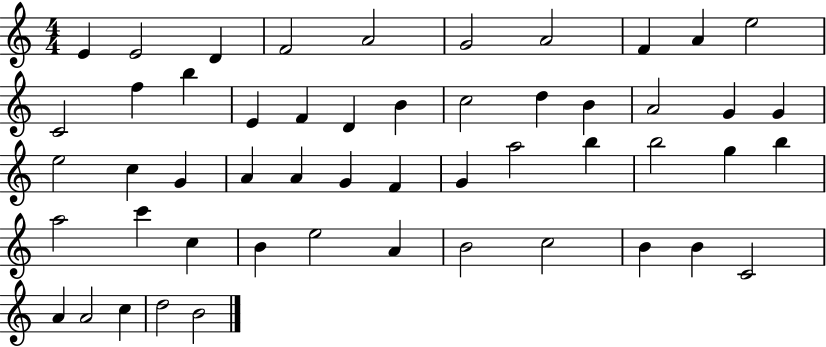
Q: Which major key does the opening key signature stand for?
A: C major